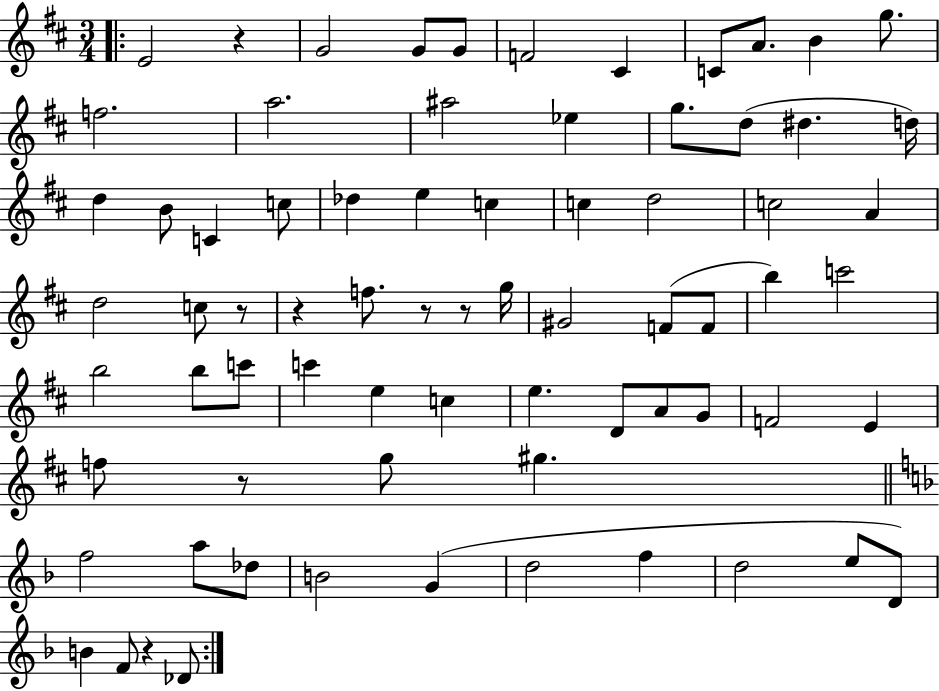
X:1
T:
M:3/4
L:1/8
K:D
|: E4 z2 | G4 G G | =F4 C2 | =C A3/2 B2 g3/2 |
=f6 | a6 | ^a4 _e2 | g3/2 (d ^d3 =d/2) |
d2 B =C2 =c | _d2 e2 =c2 | =c2 d4 | =c4 A2 |
d4 =c z | z2 =f3/2 z z g/2 | ^G4 (=F =F | b2) =c'4 |
b4 b =c' | =c'2 e2 =c2 | e3 D A G | =F4 E2 |
=f z g ^g3 ||
K:F
f4 a _d | =B4 (G2 | d4 f2 | d4 e D) |
=B2 F z2 _D :|